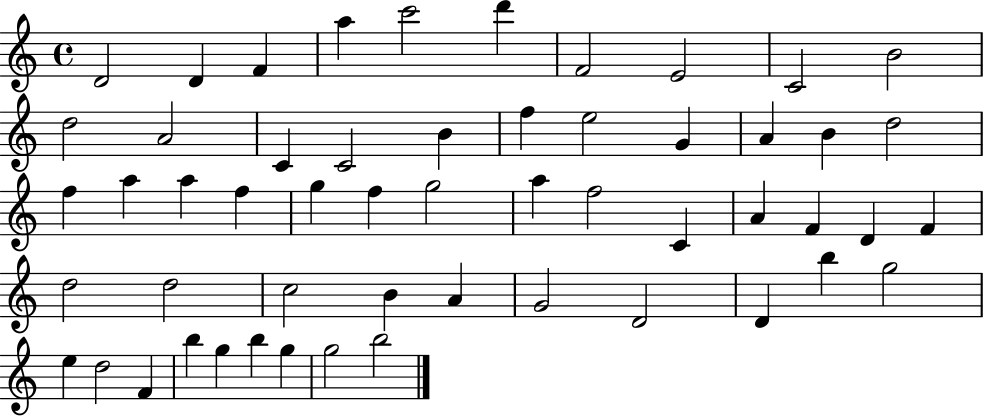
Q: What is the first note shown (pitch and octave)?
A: D4